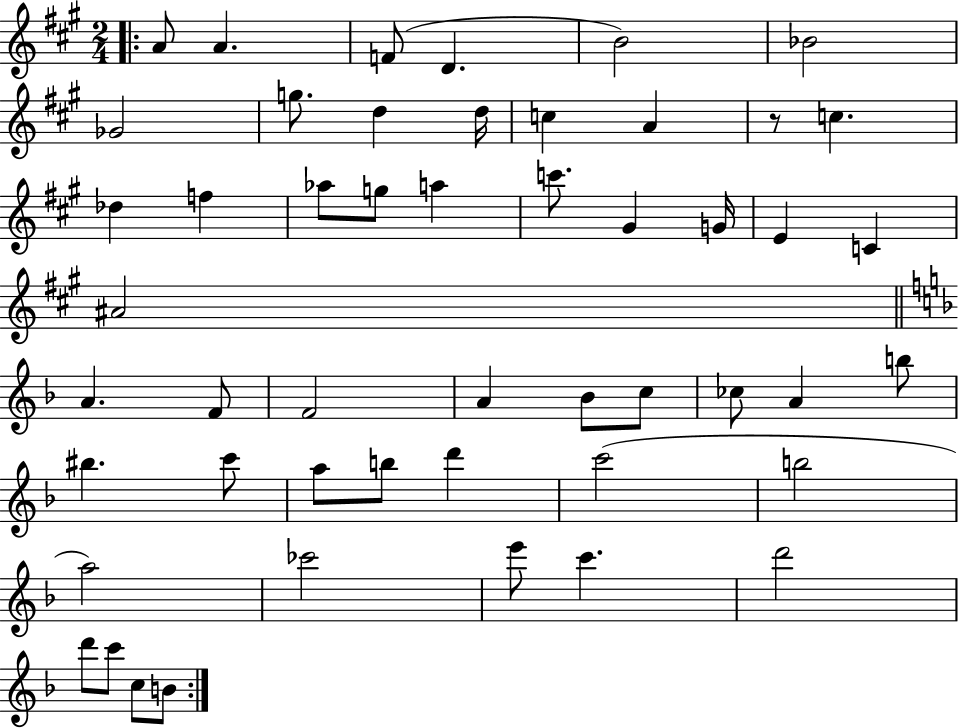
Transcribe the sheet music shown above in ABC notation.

X:1
T:
M:2/4
L:1/8
K:A
|: A A3 | (=F D3 | B4) | _B4 |
_G4 | =g3/2 d2 d/2 | =c2 A2 | z =c3 |
_d2 =f2 | _a =g =a2 | =c'3/2 G2 =G/2 | E2 =C2 |
^A4 ||
K:F
A3 F | F4 | A2 B c | _c A2 =b |
^b3 c' | a =b d'2 | (c'4 | =b4 |
a4) | _c'4 | e' c'3 | d'4 |
d' c' c =B :|